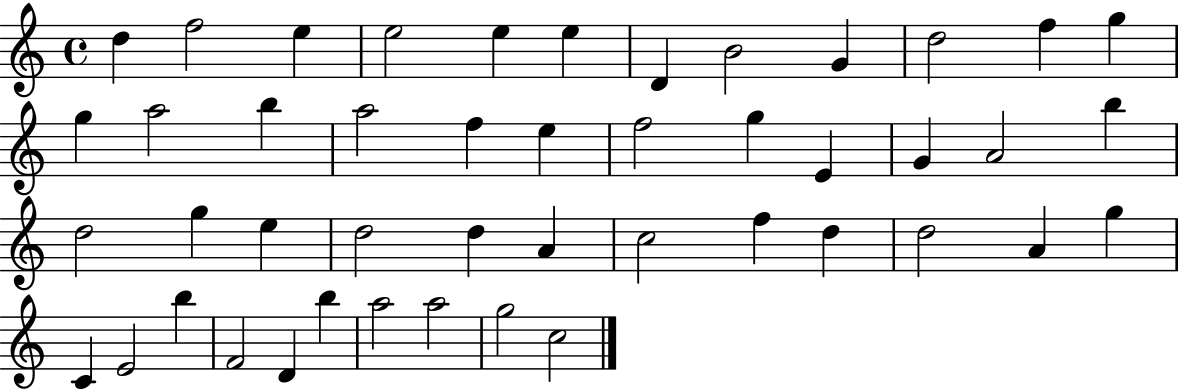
X:1
T:
M:C
L:1/8
K:C
d2 f4 e2 | e4 e2 e2 | D2 B4 G2 | d4 f2 g2 |
g2 a4 b2 | a4 f2 e2 | f4 g2 E2 | G2 A4 b2 |
d4 g2 e2 | d4 d2 A2 | c4 f2 d2 | d4 A2 g2 |
C2 E4 b2 | F4 D2 b2 | a4 a4 | g4 c4 |]